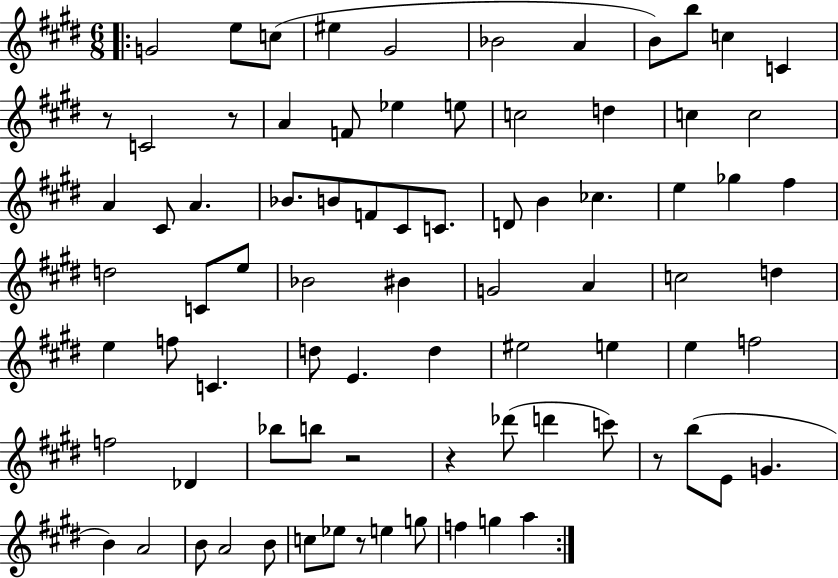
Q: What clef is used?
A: treble